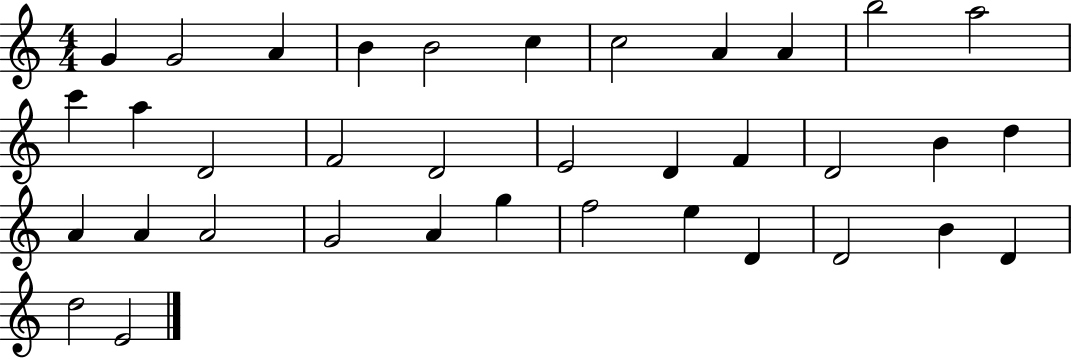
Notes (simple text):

G4/q G4/h A4/q B4/q B4/h C5/q C5/h A4/q A4/q B5/h A5/h C6/q A5/q D4/h F4/h D4/h E4/h D4/q F4/q D4/h B4/q D5/q A4/q A4/q A4/h G4/h A4/q G5/q F5/h E5/q D4/q D4/h B4/q D4/q D5/h E4/h